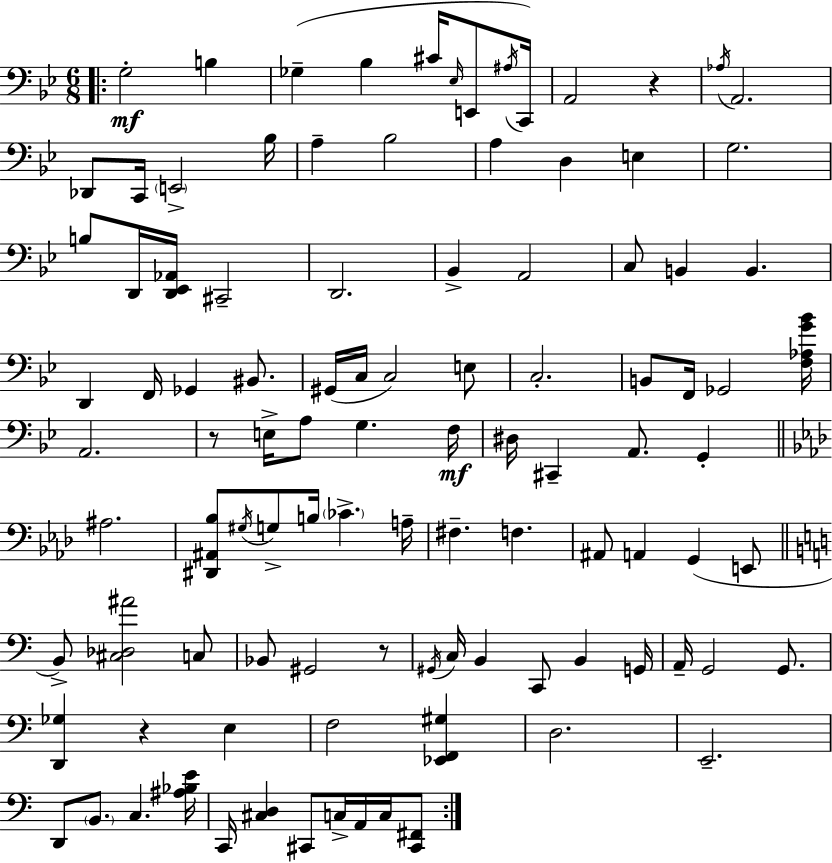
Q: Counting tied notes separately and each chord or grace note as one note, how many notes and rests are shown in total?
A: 102